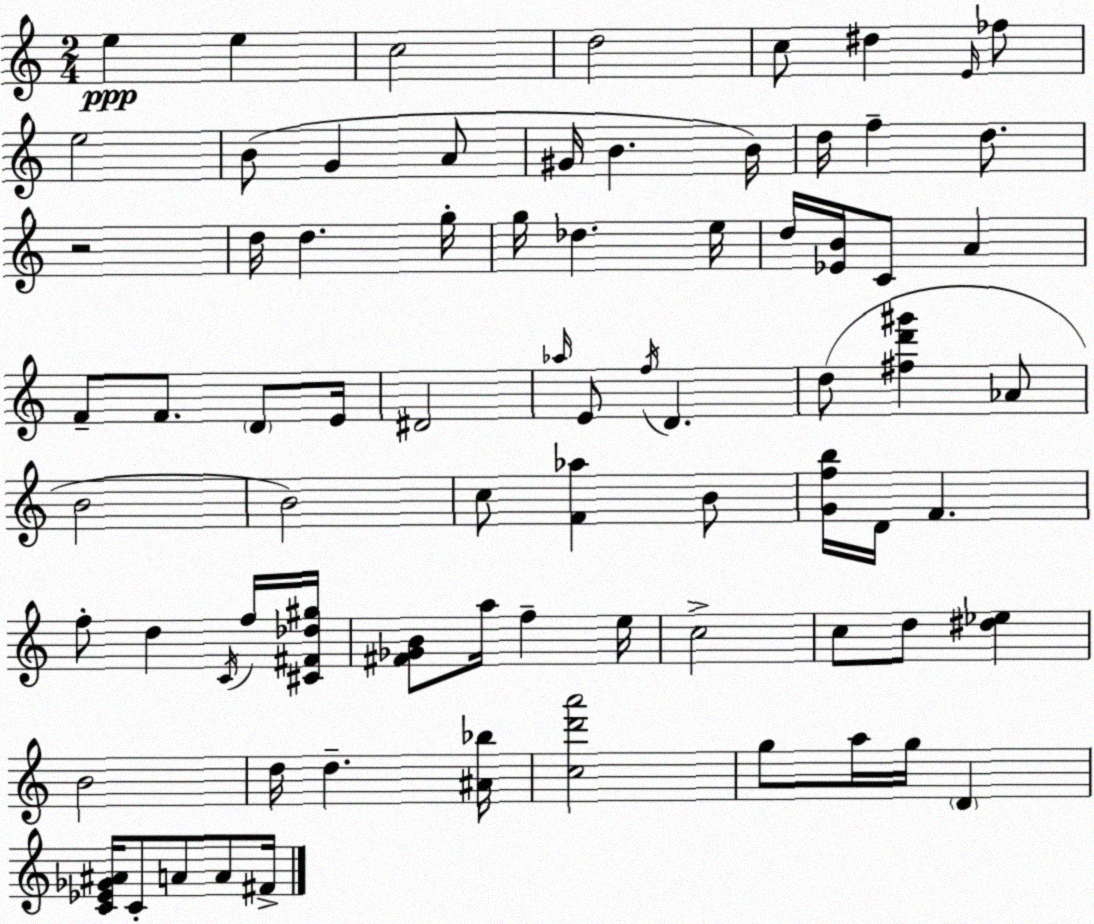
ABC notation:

X:1
T:
M:2/4
L:1/8
K:Am
!ppp!e2 e2 | c4 | d4 | c ^d2 {E/2} _f |
e4 | (B G2 A | ^G/2 B3 B/2) | d/2 !tenuto!f2 d3/2 |
z4 | d/2 d3 .g/2 | g/2 _d3 e/2 | d/2 [_EB]/2 C A2 |
!tenuto!F F3/2 D E/2 | ^D4 | {_a/2} E {/f/2} D3 | (d [^fd'^g']2 _A |
B4 | B4) | c [F_a]2 B | [Gfb]/2 D/2 F3 |
.f d2 {/C/2} f/2 [^C^F_d^g]/2 | [^F_GB] a/2 !tenuto!=f2 e/2 | !accent!c4 | c d [^d_e]2 |
B4 | d/2 !tenuto!d3 [^A_b]/2 | [cd'a']4 | g a/2 g/2 D2 |
[C_E_G^A]/2 .C =A =A !accent!^F/2 |]